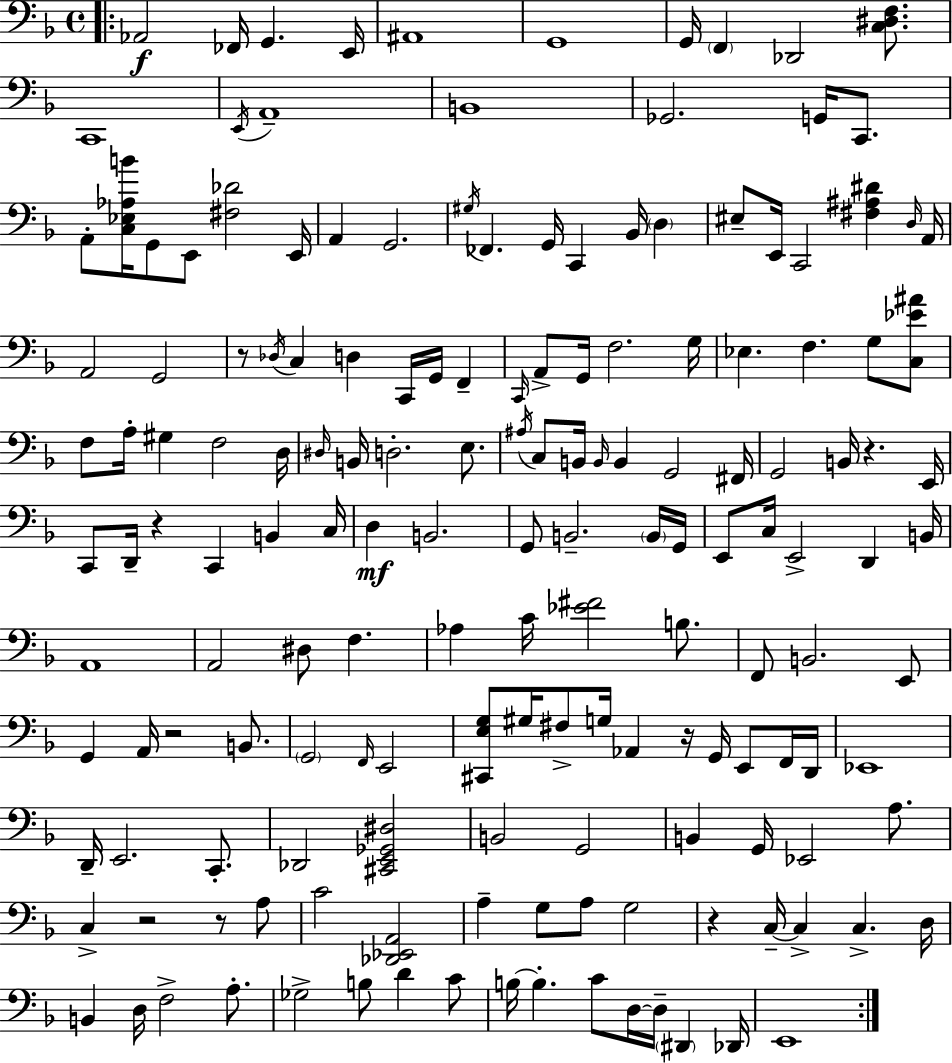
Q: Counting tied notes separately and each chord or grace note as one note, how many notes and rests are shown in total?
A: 163